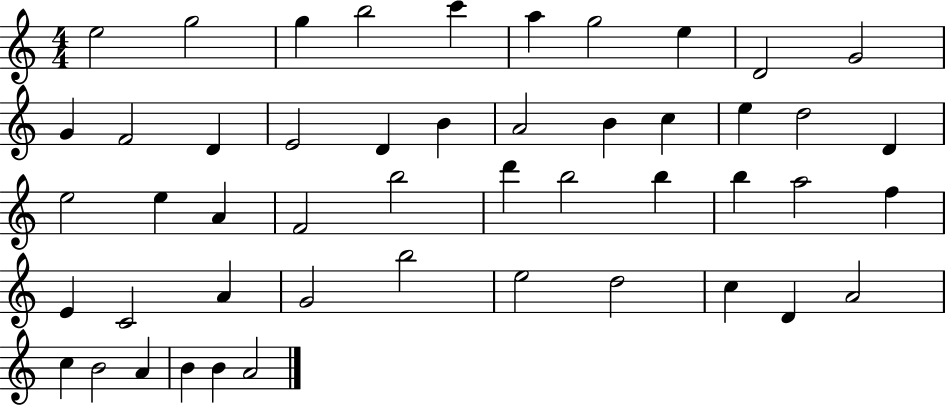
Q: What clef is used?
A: treble